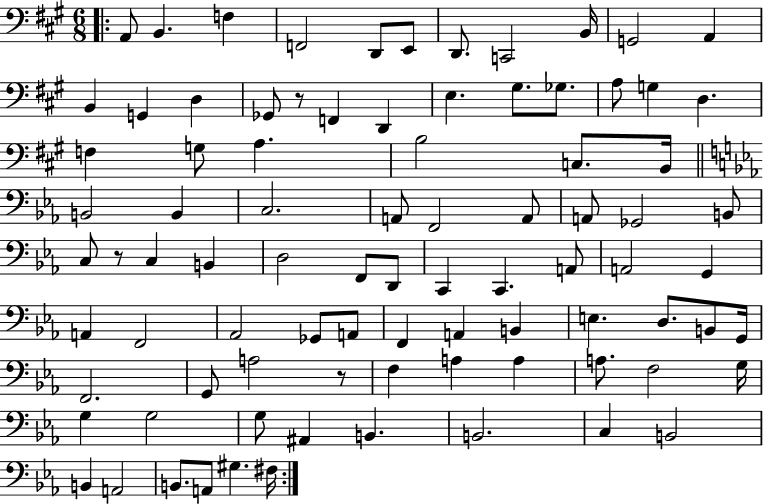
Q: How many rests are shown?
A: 3